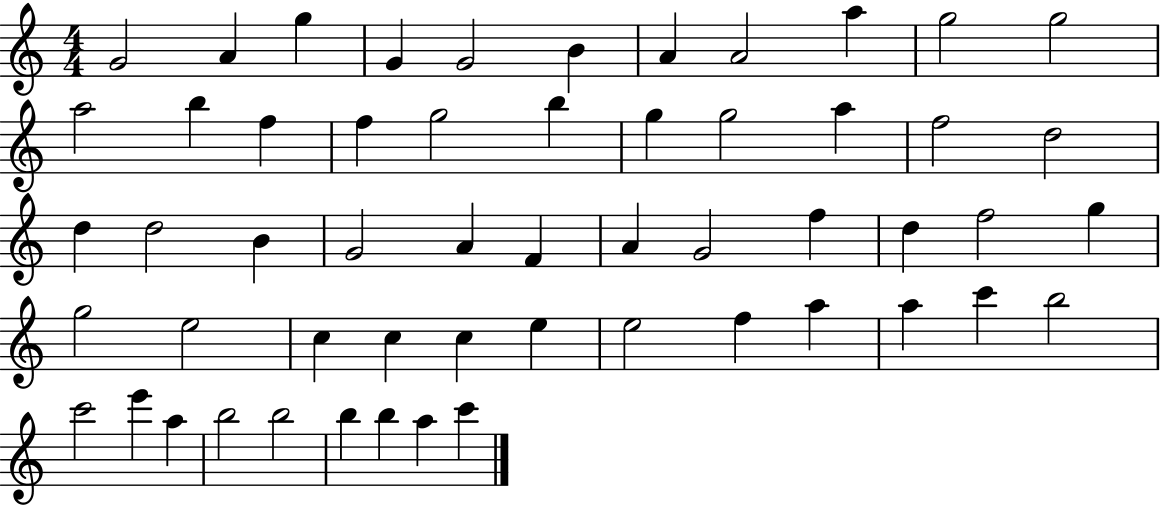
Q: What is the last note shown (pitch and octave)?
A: C6